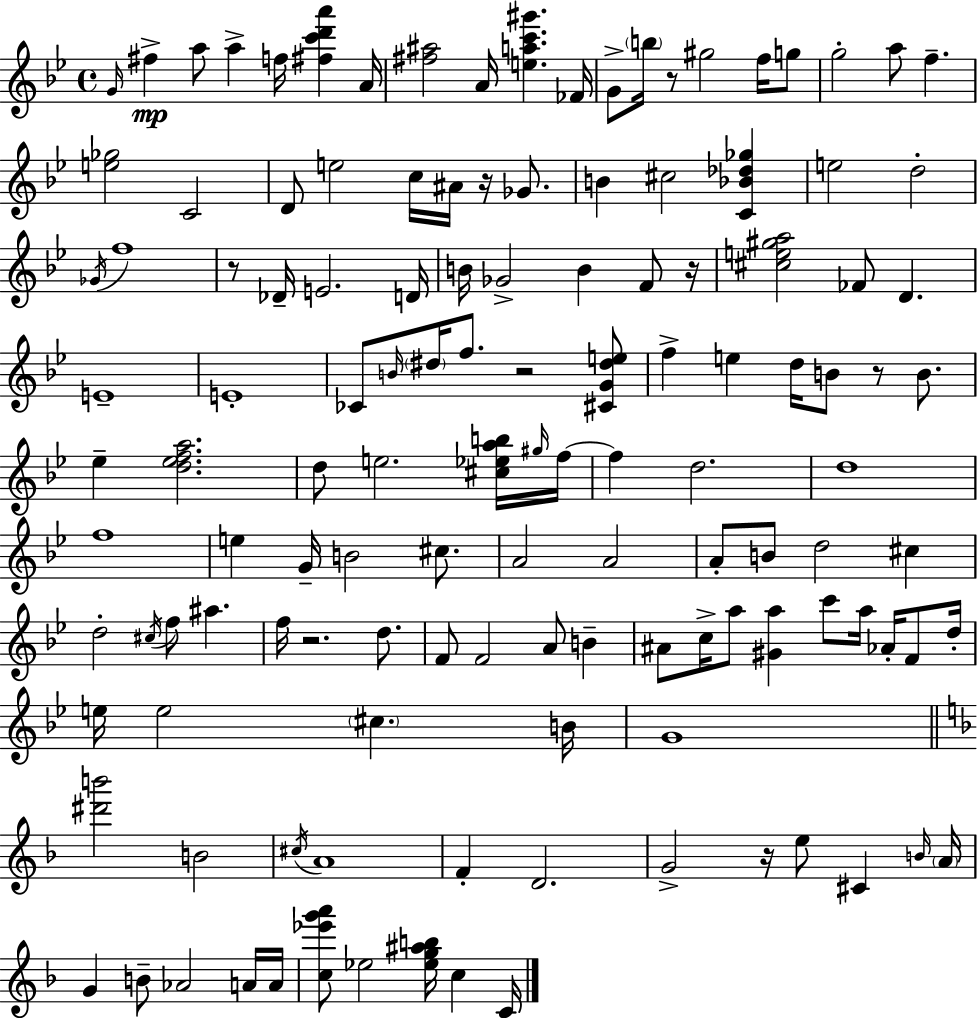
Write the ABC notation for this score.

X:1
T:
M:C
L:1/8
K:Bb
{G/2} !mp!!accent!^f2 a !accent!a2 =f/2 [^fc'd'a']2 A/2 | [^f^a]4 =A/2 [=e=ac'^g']3 _F/2 | !accent!G =b/2 z ^g4 f/2 =g | .g4 a !tenuto!f3 |
[=e_g]4 C4 | D =e4 c/2 ^A/2 z/2 _G3/2 | =B2 ^c4 [=C_B_d_g]2 | =e4 .d4 |
{/_G/2} f8 | z !tenuto!_D/2 =E6 =D/2 | =B/2 !accent!_G4 =B2 F z/2 | [^c=e^ga]4 _F D3 |
!tenuto!=E8 | .=E8 | _C {=B/2} ^d/2 f3/2 z4 [^CG^d=e] | !accent!f2 =e2 d/2 =B z =B3/2 |
!tenuto!e2 [defa]6 | d =e6 [^c_ea=b]/2 {^g/2} f/2- | f2 d6 | d8 |
f8 | =e2 !tenuto!G/2 =B4 ^c3/2 | A4 A4 | .A =B d4 ^c2 |
.d4 {/^c/2} f ^a3 | f/2 z6 d3/2 | F F4 A !tenuto!=B2 | ^A !accent!c/2 =a [^G=a]2 c' =a/2 ._A/2 F .d/2 |
=e/2 =e4 ^c3 =B/2 | G8 ||
K:F
[^d'=b']4 =B4 | {/^c/2} A8 | .F2 D6 | !accent!G4 z/2 e ^C2 {=B/2} A/2 |
G2 !tenuto!=B _A4 =A/2 =A/2 | [c_e'g'a'] _e4 [_eg^a=b]/2 c2 C/2 |]